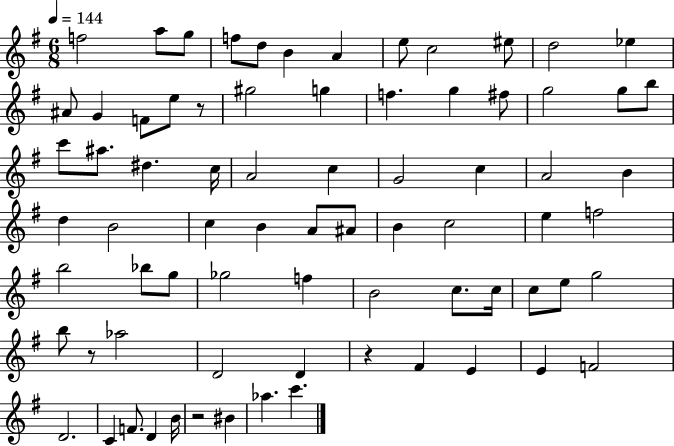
{
  \clef treble
  \numericTimeSignature
  \time 6/8
  \key g \major
  \tempo 4 = 144
  f''2 a''8 g''8 | f''8 d''8 b'4 a'4 | e''8 c''2 eis''8 | d''2 ees''4 | \break ais'8 g'4 f'8 e''8 r8 | gis''2 g''4 | f''4. g''4 fis''8 | g''2 g''8 b''8 | \break c'''8 ais''8. dis''4. c''16 | a'2 c''4 | g'2 c''4 | a'2 b'4 | \break d''4 b'2 | c''4 b'4 a'8 ais'8 | b'4 c''2 | e''4 f''2 | \break b''2 bes''8 g''8 | ges''2 f''4 | b'2 c''8. c''16 | c''8 e''8 g''2 | \break b''8 r8 aes''2 | d'2 d'4 | r4 fis'4 e'4 | e'4 f'2 | \break d'2. | c'4 f'8. d'4 b'16 | r2 bis'4 | aes''4. c'''4. | \break \bar "|."
}